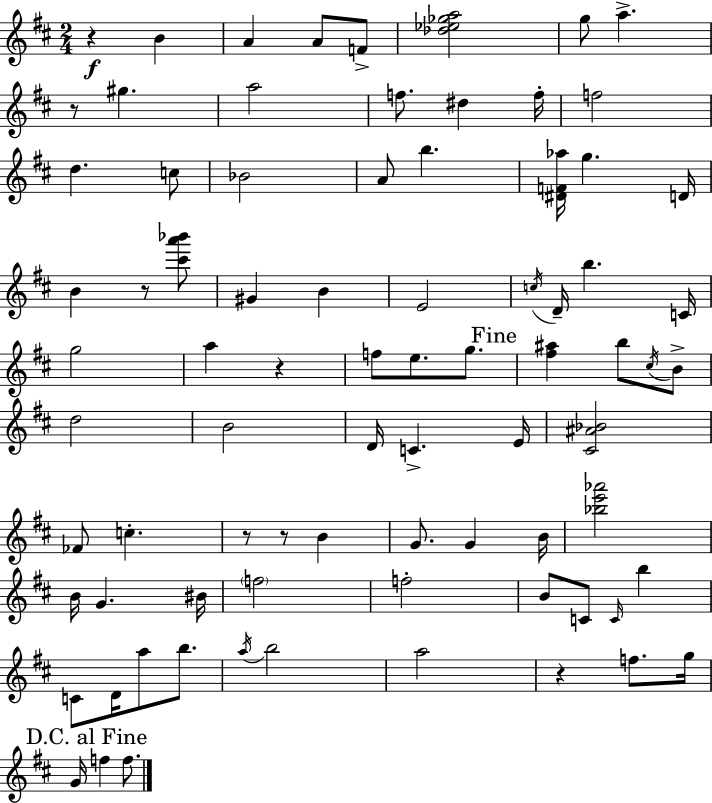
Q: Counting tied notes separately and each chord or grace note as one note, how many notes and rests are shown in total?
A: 80